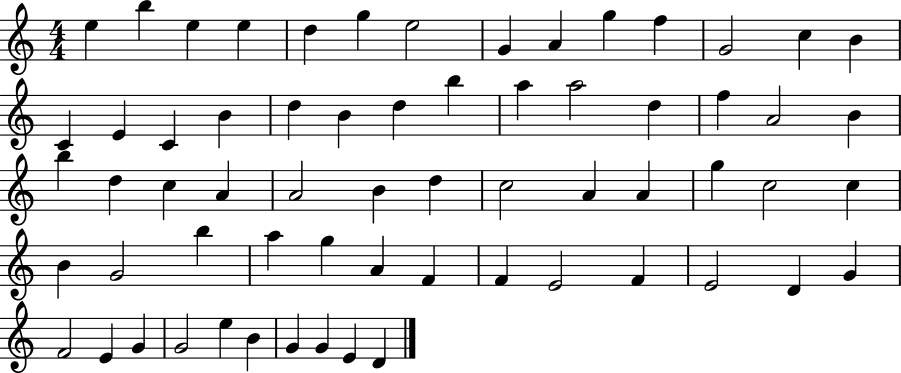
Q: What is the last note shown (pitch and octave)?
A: D4